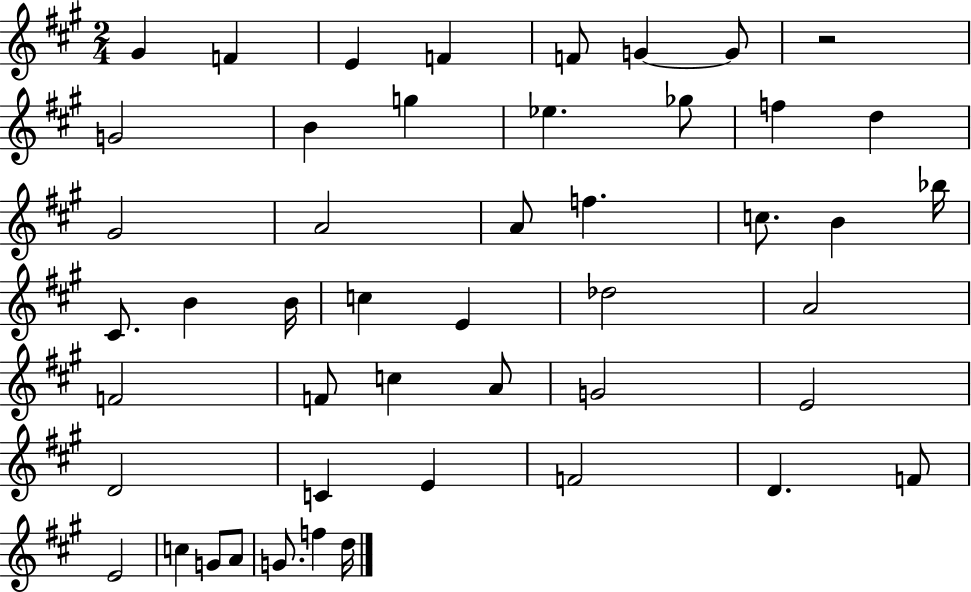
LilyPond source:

{
  \clef treble
  \numericTimeSignature
  \time 2/4
  \key a \major
  gis'4 f'4 | e'4 f'4 | f'8 g'4~ g'8 | r2 | \break g'2 | b'4 g''4 | ees''4. ges''8 | f''4 d''4 | \break gis'2 | a'2 | a'8 f''4. | c''8. b'4 bes''16 | \break cis'8. b'4 b'16 | c''4 e'4 | des''2 | a'2 | \break f'2 | f'8 c''4 a'8 | g'2 | e'2 | \break d'2 | c'4 e'4 | f'2 | d'4. f'8 | \break e'2 | c''4 g'8 a'8 | g'8. f''4 d''16 | \bar "|."
}